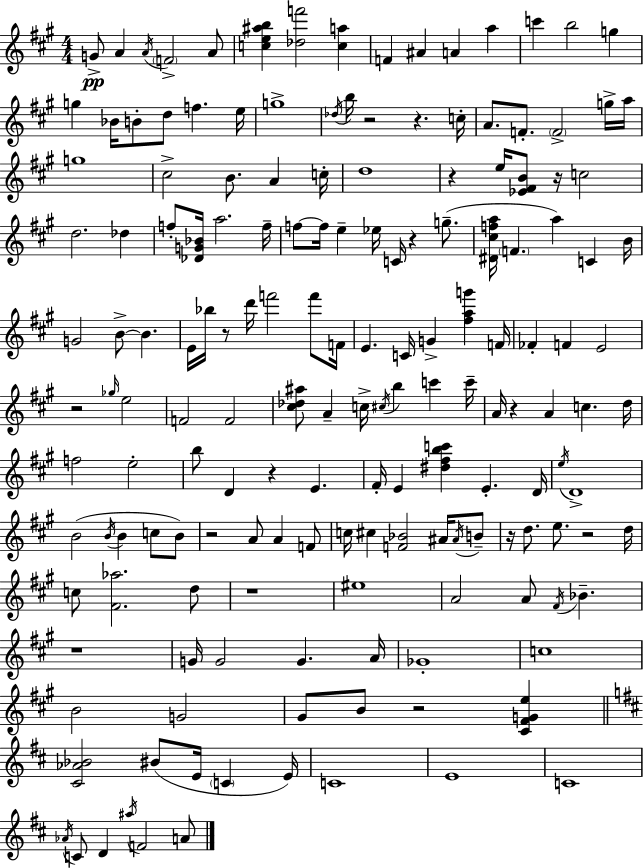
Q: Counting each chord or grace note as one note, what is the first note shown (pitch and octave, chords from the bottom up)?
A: G4